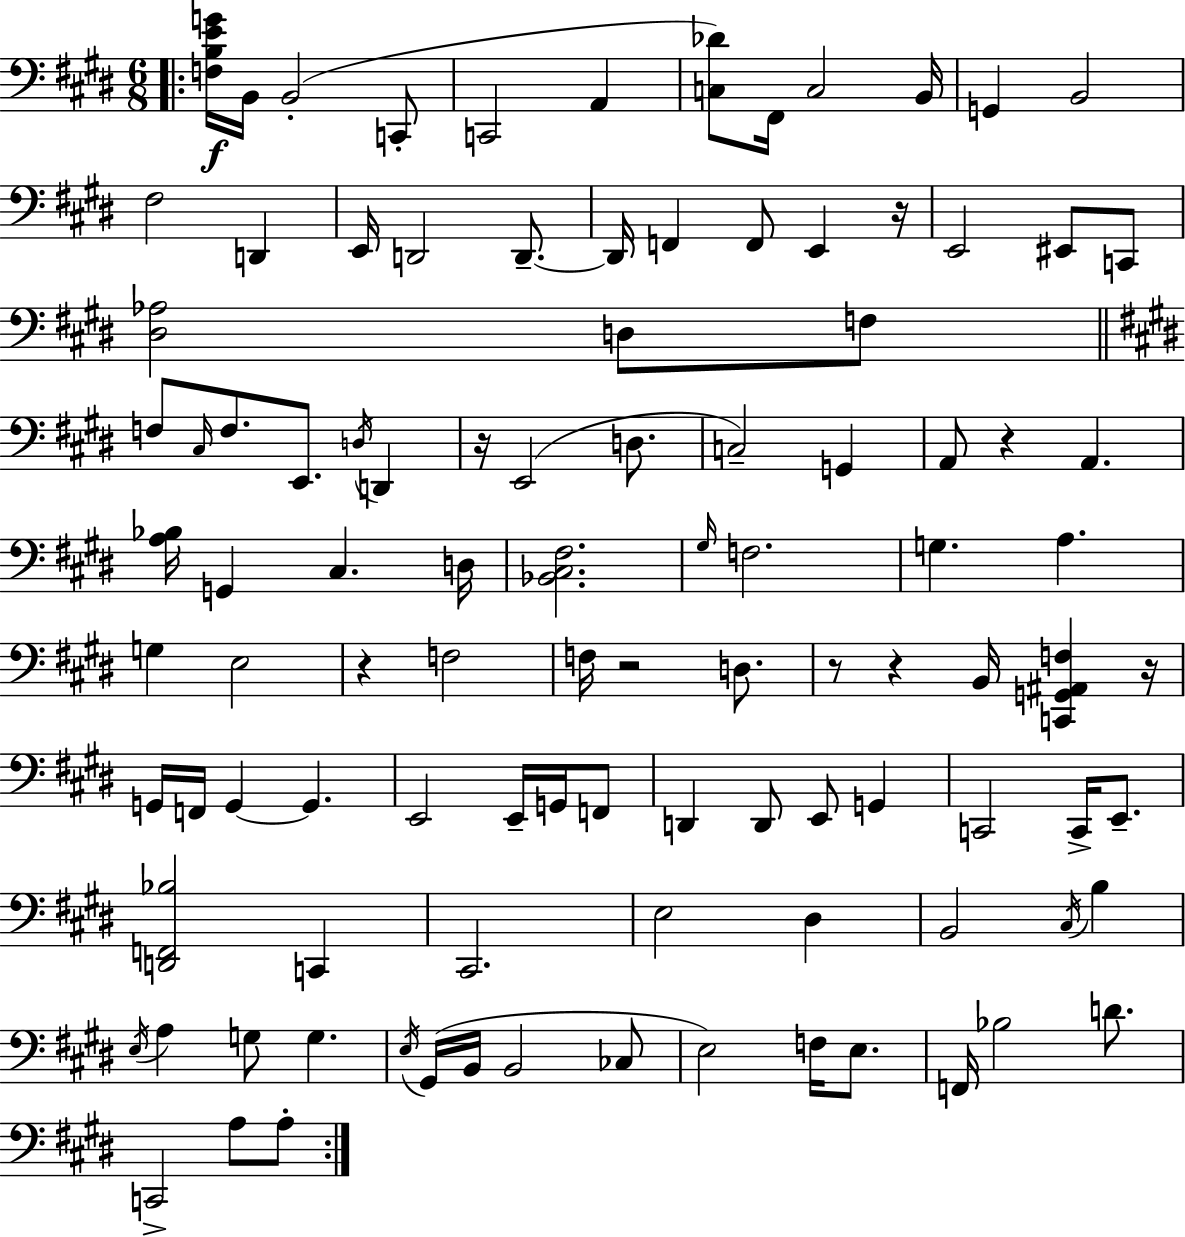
[F3,B3,E4,G4]/s B2/s B2/h C2/e C2/h A2/q [C3,Db4]/e F#2/s C3/h B2/s G2/q B2/h F#3/h D2/q E2/s D2/h D2/e. D2/s F2/q F2/e E2/q R/s E2/h E#2/e C2/e [D#3,Ab3]/h D3/e F3/e F3/e {C#3/s} F3/e. E2/e. {D3/s} D2/q R/s E2/h D3/e. C3/h G2/q A2/e R/q A2/q. [A3,Bb3]/s G2/q C#3/q. D3/s [Bb2,C#3,F#3]/h. {G#3/s} F3/h. G3/q. A3/q. G3/q E3/h R/q F3/h F3/s R/h D3/e. R/e R/q B2/s [C2,G2,A#2,F3]/q R/s G2/s F2/s G2/q G2/q. E2/h E2/s G2/s F2/e D2/q D2/e E2/e G2/q C2/h C2/s E2/e. [D2,F2,Bb3]/h C2/q C#2/h. E3/h D#3/q B2/h {C#3/s} B3/q {E3/s} A3/q G3/e G3/q. {E3/s} G#2/s B2/s B2/h Cb3/e E3/h F3/s E3/e. F2/s Bb3/h D4/e. C2/h A3/e A3/e